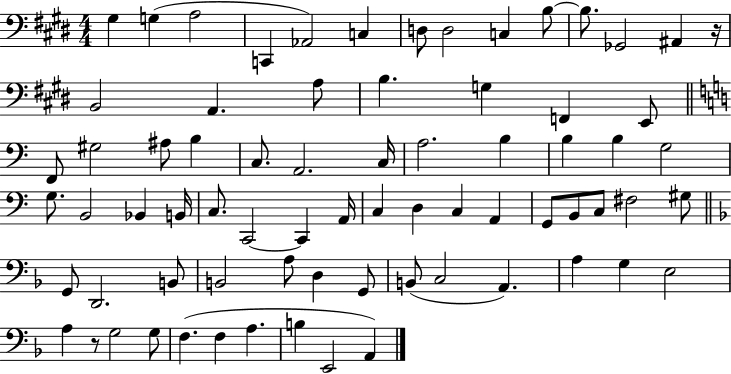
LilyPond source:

{
  \clef bass
  \numericTimeSignature
  \time 4/4
  \key e \major
  gis4 g4( a2 | c,4 aes,2) c4 | d8 d2 c4 b8~ | b8. ges,2 ais,4 r16 | \break b,2 a,4. a8 | b4. g4 f,4 e,8 | \bar "||" \break \key a \minor f,8 gis2 ais8 b4 | c8. a,2. c16 | a2. b4 | b4 b4 g2 | \break g8. b,2 bes,4 b,16 | c8. c,2~ c,4 a,16 | c4 d4 c4 a,4 | g,8 b,8 c8 fis2 gis8 | \break \bar "||" \break \key d \minor g,8 d,2. b,8 | b,2 a8 d4 g,8 | b,8( c2 a,4.) | a4 g4 e2 | \break a4 r8 g2 g8 | f4.( f4 a4. | b4 e,2 a,4) | \bar "|."
}